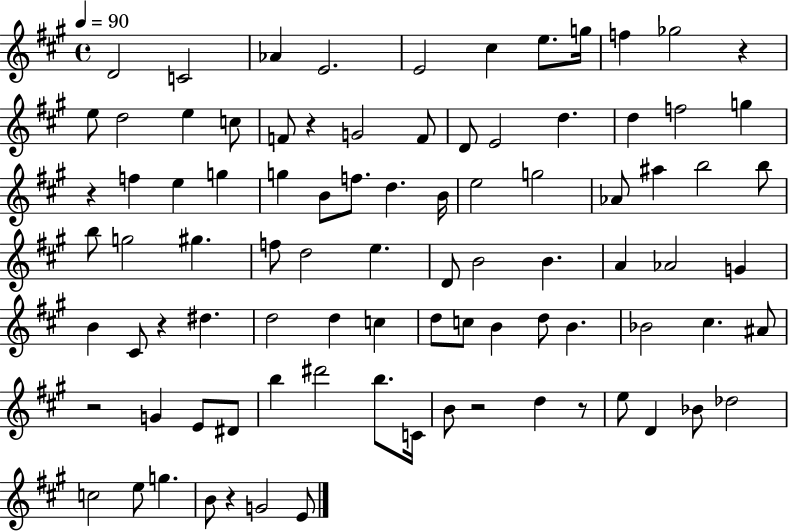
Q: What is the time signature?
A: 4/4